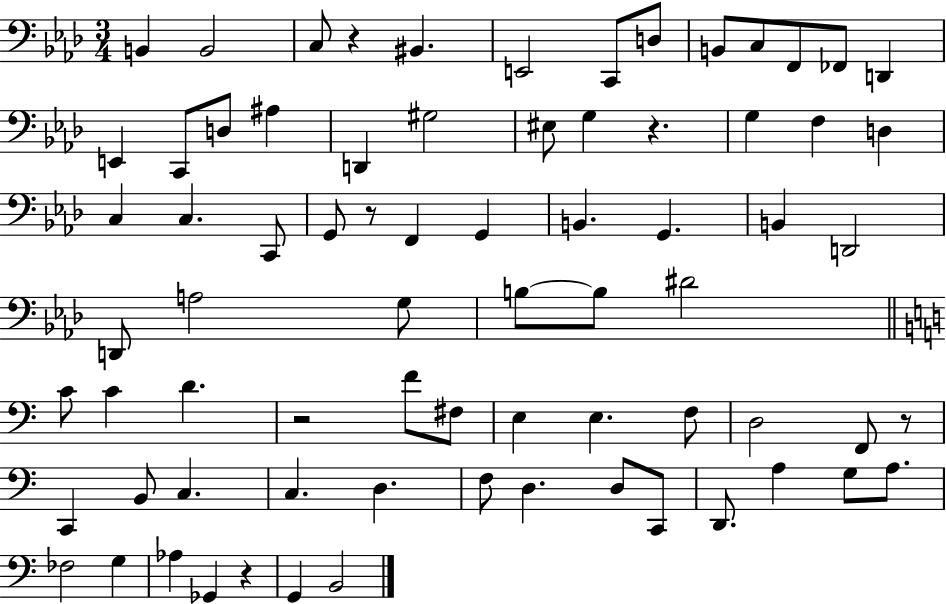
{
  \clef bass
  \numericTimeSignature
  \time 3/4
  \key aes \major
  b,4 b,2 | c8 r4 bis,4. | e,2 c,8 d8 | b,8 c8 f,8 fes,8 d,4 | \break e,4 c,8 d8 ais4 | d,4 gis2 | eis8 g4 r4. | g4 f4 d4 | \break c4 c4. c,8 | g,8 r8 f,4 g,4 | b,4. g,4. | b,4 d,2 | \break d,8 a2 g8 | b8~ b8 dis'2 | \bar "||" \break \key c \major c'8 c'4 d'4. | r2 f'8 fis8 | e4 e4. f8 | d2 f,8 r8 | \break c,4 b,8 c4. | c4. d4. | f8 d4. d8 c,8 | d,8. a4 g8 a8. | \break fes2 g4 | aes4 ges,4 r4 | g,4 b,2 | \bar "|."
}